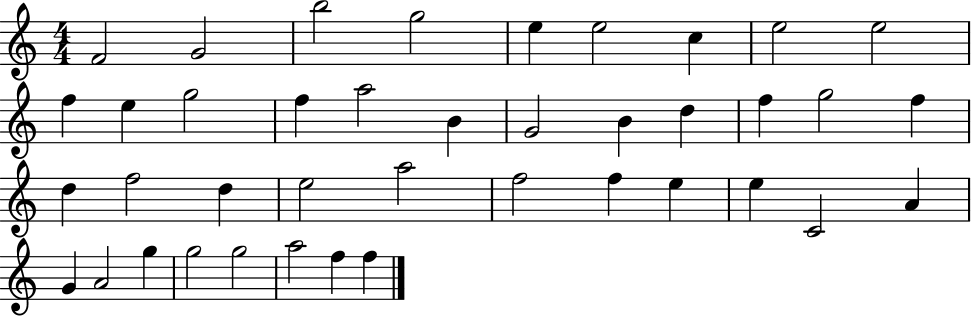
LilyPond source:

{
  \clef treble
  \numericTimeSignature
  \time 4/4
  \key c \major
  f'2 g'2 | b''2 g''2 | e''4 e''2 c''4 | e''2 e''2 | \break f''4 e''4 g''2 | f''4 a''2 b'4 | g'2 b'4 d''4 | f''4 g''2 f''4 | \break d''4 f''2 d''4 | e''2 a''2 | f''2 f''4 e''4 | e''4 c'2 a'4 | \break g'4 a'2 g''4 | g''2 g''2 | a''2 f''4 f''4 | \bar "|."
}